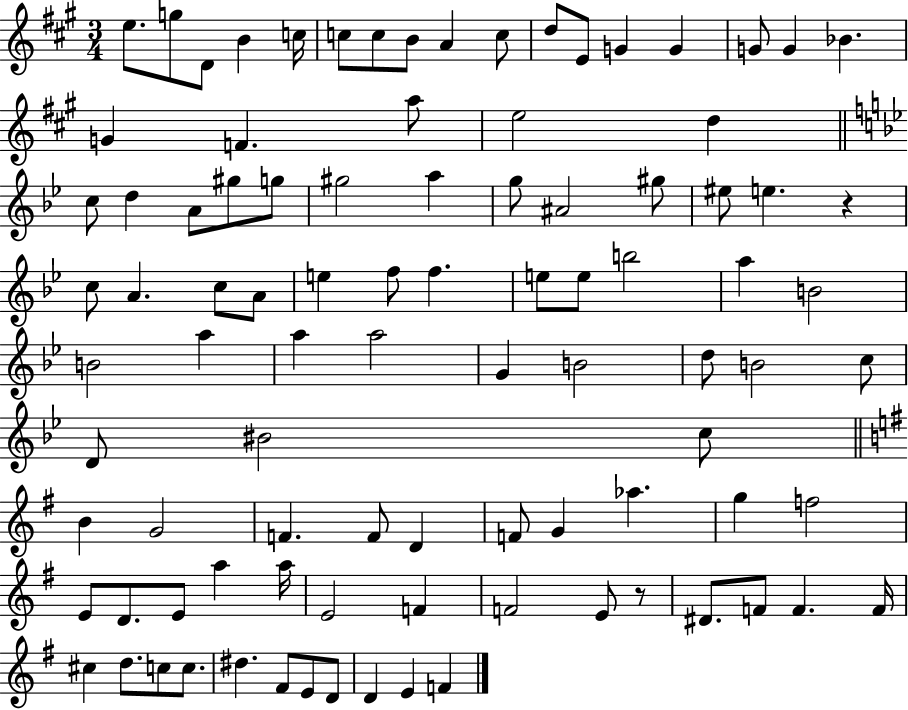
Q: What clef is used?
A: treble